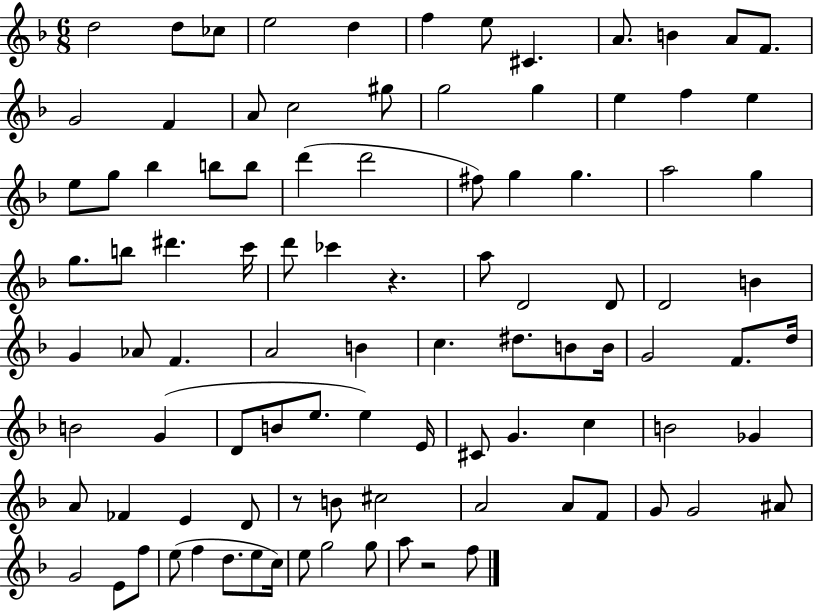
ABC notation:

X:1
T:
M:6/8
L:1/8
K:F
d4 d _c | e4 d2 | f2 e ^C3 | A3/2 =B2 A F3/2 |
G4 F2 | A c4 ^g | g4 g2 | e2 f2 e2 |
e g b2 =b =b | (d'2 d'4 | ^f) g2 g3 | a4 g2 |
g3/2 =b ^d'3 c'/2 | d' _c'2 z3 | a D4 D | D4 =B2 |
G2 _A F3 | A4 =B2 | c3 ^d3/2 =B =B/2 | G4 F3/2 d/2 |
=B4 (G2 | D =B e3/2 e2) E/2 | ^C G3 =c2 | =B4 _G2 |
A _F2 E2 D | z =B ^c4 | A4 A F | G G4 ^A |
G4 E f | (e f2 d3/2 e c/2) | e g4 g | a z4 f |]